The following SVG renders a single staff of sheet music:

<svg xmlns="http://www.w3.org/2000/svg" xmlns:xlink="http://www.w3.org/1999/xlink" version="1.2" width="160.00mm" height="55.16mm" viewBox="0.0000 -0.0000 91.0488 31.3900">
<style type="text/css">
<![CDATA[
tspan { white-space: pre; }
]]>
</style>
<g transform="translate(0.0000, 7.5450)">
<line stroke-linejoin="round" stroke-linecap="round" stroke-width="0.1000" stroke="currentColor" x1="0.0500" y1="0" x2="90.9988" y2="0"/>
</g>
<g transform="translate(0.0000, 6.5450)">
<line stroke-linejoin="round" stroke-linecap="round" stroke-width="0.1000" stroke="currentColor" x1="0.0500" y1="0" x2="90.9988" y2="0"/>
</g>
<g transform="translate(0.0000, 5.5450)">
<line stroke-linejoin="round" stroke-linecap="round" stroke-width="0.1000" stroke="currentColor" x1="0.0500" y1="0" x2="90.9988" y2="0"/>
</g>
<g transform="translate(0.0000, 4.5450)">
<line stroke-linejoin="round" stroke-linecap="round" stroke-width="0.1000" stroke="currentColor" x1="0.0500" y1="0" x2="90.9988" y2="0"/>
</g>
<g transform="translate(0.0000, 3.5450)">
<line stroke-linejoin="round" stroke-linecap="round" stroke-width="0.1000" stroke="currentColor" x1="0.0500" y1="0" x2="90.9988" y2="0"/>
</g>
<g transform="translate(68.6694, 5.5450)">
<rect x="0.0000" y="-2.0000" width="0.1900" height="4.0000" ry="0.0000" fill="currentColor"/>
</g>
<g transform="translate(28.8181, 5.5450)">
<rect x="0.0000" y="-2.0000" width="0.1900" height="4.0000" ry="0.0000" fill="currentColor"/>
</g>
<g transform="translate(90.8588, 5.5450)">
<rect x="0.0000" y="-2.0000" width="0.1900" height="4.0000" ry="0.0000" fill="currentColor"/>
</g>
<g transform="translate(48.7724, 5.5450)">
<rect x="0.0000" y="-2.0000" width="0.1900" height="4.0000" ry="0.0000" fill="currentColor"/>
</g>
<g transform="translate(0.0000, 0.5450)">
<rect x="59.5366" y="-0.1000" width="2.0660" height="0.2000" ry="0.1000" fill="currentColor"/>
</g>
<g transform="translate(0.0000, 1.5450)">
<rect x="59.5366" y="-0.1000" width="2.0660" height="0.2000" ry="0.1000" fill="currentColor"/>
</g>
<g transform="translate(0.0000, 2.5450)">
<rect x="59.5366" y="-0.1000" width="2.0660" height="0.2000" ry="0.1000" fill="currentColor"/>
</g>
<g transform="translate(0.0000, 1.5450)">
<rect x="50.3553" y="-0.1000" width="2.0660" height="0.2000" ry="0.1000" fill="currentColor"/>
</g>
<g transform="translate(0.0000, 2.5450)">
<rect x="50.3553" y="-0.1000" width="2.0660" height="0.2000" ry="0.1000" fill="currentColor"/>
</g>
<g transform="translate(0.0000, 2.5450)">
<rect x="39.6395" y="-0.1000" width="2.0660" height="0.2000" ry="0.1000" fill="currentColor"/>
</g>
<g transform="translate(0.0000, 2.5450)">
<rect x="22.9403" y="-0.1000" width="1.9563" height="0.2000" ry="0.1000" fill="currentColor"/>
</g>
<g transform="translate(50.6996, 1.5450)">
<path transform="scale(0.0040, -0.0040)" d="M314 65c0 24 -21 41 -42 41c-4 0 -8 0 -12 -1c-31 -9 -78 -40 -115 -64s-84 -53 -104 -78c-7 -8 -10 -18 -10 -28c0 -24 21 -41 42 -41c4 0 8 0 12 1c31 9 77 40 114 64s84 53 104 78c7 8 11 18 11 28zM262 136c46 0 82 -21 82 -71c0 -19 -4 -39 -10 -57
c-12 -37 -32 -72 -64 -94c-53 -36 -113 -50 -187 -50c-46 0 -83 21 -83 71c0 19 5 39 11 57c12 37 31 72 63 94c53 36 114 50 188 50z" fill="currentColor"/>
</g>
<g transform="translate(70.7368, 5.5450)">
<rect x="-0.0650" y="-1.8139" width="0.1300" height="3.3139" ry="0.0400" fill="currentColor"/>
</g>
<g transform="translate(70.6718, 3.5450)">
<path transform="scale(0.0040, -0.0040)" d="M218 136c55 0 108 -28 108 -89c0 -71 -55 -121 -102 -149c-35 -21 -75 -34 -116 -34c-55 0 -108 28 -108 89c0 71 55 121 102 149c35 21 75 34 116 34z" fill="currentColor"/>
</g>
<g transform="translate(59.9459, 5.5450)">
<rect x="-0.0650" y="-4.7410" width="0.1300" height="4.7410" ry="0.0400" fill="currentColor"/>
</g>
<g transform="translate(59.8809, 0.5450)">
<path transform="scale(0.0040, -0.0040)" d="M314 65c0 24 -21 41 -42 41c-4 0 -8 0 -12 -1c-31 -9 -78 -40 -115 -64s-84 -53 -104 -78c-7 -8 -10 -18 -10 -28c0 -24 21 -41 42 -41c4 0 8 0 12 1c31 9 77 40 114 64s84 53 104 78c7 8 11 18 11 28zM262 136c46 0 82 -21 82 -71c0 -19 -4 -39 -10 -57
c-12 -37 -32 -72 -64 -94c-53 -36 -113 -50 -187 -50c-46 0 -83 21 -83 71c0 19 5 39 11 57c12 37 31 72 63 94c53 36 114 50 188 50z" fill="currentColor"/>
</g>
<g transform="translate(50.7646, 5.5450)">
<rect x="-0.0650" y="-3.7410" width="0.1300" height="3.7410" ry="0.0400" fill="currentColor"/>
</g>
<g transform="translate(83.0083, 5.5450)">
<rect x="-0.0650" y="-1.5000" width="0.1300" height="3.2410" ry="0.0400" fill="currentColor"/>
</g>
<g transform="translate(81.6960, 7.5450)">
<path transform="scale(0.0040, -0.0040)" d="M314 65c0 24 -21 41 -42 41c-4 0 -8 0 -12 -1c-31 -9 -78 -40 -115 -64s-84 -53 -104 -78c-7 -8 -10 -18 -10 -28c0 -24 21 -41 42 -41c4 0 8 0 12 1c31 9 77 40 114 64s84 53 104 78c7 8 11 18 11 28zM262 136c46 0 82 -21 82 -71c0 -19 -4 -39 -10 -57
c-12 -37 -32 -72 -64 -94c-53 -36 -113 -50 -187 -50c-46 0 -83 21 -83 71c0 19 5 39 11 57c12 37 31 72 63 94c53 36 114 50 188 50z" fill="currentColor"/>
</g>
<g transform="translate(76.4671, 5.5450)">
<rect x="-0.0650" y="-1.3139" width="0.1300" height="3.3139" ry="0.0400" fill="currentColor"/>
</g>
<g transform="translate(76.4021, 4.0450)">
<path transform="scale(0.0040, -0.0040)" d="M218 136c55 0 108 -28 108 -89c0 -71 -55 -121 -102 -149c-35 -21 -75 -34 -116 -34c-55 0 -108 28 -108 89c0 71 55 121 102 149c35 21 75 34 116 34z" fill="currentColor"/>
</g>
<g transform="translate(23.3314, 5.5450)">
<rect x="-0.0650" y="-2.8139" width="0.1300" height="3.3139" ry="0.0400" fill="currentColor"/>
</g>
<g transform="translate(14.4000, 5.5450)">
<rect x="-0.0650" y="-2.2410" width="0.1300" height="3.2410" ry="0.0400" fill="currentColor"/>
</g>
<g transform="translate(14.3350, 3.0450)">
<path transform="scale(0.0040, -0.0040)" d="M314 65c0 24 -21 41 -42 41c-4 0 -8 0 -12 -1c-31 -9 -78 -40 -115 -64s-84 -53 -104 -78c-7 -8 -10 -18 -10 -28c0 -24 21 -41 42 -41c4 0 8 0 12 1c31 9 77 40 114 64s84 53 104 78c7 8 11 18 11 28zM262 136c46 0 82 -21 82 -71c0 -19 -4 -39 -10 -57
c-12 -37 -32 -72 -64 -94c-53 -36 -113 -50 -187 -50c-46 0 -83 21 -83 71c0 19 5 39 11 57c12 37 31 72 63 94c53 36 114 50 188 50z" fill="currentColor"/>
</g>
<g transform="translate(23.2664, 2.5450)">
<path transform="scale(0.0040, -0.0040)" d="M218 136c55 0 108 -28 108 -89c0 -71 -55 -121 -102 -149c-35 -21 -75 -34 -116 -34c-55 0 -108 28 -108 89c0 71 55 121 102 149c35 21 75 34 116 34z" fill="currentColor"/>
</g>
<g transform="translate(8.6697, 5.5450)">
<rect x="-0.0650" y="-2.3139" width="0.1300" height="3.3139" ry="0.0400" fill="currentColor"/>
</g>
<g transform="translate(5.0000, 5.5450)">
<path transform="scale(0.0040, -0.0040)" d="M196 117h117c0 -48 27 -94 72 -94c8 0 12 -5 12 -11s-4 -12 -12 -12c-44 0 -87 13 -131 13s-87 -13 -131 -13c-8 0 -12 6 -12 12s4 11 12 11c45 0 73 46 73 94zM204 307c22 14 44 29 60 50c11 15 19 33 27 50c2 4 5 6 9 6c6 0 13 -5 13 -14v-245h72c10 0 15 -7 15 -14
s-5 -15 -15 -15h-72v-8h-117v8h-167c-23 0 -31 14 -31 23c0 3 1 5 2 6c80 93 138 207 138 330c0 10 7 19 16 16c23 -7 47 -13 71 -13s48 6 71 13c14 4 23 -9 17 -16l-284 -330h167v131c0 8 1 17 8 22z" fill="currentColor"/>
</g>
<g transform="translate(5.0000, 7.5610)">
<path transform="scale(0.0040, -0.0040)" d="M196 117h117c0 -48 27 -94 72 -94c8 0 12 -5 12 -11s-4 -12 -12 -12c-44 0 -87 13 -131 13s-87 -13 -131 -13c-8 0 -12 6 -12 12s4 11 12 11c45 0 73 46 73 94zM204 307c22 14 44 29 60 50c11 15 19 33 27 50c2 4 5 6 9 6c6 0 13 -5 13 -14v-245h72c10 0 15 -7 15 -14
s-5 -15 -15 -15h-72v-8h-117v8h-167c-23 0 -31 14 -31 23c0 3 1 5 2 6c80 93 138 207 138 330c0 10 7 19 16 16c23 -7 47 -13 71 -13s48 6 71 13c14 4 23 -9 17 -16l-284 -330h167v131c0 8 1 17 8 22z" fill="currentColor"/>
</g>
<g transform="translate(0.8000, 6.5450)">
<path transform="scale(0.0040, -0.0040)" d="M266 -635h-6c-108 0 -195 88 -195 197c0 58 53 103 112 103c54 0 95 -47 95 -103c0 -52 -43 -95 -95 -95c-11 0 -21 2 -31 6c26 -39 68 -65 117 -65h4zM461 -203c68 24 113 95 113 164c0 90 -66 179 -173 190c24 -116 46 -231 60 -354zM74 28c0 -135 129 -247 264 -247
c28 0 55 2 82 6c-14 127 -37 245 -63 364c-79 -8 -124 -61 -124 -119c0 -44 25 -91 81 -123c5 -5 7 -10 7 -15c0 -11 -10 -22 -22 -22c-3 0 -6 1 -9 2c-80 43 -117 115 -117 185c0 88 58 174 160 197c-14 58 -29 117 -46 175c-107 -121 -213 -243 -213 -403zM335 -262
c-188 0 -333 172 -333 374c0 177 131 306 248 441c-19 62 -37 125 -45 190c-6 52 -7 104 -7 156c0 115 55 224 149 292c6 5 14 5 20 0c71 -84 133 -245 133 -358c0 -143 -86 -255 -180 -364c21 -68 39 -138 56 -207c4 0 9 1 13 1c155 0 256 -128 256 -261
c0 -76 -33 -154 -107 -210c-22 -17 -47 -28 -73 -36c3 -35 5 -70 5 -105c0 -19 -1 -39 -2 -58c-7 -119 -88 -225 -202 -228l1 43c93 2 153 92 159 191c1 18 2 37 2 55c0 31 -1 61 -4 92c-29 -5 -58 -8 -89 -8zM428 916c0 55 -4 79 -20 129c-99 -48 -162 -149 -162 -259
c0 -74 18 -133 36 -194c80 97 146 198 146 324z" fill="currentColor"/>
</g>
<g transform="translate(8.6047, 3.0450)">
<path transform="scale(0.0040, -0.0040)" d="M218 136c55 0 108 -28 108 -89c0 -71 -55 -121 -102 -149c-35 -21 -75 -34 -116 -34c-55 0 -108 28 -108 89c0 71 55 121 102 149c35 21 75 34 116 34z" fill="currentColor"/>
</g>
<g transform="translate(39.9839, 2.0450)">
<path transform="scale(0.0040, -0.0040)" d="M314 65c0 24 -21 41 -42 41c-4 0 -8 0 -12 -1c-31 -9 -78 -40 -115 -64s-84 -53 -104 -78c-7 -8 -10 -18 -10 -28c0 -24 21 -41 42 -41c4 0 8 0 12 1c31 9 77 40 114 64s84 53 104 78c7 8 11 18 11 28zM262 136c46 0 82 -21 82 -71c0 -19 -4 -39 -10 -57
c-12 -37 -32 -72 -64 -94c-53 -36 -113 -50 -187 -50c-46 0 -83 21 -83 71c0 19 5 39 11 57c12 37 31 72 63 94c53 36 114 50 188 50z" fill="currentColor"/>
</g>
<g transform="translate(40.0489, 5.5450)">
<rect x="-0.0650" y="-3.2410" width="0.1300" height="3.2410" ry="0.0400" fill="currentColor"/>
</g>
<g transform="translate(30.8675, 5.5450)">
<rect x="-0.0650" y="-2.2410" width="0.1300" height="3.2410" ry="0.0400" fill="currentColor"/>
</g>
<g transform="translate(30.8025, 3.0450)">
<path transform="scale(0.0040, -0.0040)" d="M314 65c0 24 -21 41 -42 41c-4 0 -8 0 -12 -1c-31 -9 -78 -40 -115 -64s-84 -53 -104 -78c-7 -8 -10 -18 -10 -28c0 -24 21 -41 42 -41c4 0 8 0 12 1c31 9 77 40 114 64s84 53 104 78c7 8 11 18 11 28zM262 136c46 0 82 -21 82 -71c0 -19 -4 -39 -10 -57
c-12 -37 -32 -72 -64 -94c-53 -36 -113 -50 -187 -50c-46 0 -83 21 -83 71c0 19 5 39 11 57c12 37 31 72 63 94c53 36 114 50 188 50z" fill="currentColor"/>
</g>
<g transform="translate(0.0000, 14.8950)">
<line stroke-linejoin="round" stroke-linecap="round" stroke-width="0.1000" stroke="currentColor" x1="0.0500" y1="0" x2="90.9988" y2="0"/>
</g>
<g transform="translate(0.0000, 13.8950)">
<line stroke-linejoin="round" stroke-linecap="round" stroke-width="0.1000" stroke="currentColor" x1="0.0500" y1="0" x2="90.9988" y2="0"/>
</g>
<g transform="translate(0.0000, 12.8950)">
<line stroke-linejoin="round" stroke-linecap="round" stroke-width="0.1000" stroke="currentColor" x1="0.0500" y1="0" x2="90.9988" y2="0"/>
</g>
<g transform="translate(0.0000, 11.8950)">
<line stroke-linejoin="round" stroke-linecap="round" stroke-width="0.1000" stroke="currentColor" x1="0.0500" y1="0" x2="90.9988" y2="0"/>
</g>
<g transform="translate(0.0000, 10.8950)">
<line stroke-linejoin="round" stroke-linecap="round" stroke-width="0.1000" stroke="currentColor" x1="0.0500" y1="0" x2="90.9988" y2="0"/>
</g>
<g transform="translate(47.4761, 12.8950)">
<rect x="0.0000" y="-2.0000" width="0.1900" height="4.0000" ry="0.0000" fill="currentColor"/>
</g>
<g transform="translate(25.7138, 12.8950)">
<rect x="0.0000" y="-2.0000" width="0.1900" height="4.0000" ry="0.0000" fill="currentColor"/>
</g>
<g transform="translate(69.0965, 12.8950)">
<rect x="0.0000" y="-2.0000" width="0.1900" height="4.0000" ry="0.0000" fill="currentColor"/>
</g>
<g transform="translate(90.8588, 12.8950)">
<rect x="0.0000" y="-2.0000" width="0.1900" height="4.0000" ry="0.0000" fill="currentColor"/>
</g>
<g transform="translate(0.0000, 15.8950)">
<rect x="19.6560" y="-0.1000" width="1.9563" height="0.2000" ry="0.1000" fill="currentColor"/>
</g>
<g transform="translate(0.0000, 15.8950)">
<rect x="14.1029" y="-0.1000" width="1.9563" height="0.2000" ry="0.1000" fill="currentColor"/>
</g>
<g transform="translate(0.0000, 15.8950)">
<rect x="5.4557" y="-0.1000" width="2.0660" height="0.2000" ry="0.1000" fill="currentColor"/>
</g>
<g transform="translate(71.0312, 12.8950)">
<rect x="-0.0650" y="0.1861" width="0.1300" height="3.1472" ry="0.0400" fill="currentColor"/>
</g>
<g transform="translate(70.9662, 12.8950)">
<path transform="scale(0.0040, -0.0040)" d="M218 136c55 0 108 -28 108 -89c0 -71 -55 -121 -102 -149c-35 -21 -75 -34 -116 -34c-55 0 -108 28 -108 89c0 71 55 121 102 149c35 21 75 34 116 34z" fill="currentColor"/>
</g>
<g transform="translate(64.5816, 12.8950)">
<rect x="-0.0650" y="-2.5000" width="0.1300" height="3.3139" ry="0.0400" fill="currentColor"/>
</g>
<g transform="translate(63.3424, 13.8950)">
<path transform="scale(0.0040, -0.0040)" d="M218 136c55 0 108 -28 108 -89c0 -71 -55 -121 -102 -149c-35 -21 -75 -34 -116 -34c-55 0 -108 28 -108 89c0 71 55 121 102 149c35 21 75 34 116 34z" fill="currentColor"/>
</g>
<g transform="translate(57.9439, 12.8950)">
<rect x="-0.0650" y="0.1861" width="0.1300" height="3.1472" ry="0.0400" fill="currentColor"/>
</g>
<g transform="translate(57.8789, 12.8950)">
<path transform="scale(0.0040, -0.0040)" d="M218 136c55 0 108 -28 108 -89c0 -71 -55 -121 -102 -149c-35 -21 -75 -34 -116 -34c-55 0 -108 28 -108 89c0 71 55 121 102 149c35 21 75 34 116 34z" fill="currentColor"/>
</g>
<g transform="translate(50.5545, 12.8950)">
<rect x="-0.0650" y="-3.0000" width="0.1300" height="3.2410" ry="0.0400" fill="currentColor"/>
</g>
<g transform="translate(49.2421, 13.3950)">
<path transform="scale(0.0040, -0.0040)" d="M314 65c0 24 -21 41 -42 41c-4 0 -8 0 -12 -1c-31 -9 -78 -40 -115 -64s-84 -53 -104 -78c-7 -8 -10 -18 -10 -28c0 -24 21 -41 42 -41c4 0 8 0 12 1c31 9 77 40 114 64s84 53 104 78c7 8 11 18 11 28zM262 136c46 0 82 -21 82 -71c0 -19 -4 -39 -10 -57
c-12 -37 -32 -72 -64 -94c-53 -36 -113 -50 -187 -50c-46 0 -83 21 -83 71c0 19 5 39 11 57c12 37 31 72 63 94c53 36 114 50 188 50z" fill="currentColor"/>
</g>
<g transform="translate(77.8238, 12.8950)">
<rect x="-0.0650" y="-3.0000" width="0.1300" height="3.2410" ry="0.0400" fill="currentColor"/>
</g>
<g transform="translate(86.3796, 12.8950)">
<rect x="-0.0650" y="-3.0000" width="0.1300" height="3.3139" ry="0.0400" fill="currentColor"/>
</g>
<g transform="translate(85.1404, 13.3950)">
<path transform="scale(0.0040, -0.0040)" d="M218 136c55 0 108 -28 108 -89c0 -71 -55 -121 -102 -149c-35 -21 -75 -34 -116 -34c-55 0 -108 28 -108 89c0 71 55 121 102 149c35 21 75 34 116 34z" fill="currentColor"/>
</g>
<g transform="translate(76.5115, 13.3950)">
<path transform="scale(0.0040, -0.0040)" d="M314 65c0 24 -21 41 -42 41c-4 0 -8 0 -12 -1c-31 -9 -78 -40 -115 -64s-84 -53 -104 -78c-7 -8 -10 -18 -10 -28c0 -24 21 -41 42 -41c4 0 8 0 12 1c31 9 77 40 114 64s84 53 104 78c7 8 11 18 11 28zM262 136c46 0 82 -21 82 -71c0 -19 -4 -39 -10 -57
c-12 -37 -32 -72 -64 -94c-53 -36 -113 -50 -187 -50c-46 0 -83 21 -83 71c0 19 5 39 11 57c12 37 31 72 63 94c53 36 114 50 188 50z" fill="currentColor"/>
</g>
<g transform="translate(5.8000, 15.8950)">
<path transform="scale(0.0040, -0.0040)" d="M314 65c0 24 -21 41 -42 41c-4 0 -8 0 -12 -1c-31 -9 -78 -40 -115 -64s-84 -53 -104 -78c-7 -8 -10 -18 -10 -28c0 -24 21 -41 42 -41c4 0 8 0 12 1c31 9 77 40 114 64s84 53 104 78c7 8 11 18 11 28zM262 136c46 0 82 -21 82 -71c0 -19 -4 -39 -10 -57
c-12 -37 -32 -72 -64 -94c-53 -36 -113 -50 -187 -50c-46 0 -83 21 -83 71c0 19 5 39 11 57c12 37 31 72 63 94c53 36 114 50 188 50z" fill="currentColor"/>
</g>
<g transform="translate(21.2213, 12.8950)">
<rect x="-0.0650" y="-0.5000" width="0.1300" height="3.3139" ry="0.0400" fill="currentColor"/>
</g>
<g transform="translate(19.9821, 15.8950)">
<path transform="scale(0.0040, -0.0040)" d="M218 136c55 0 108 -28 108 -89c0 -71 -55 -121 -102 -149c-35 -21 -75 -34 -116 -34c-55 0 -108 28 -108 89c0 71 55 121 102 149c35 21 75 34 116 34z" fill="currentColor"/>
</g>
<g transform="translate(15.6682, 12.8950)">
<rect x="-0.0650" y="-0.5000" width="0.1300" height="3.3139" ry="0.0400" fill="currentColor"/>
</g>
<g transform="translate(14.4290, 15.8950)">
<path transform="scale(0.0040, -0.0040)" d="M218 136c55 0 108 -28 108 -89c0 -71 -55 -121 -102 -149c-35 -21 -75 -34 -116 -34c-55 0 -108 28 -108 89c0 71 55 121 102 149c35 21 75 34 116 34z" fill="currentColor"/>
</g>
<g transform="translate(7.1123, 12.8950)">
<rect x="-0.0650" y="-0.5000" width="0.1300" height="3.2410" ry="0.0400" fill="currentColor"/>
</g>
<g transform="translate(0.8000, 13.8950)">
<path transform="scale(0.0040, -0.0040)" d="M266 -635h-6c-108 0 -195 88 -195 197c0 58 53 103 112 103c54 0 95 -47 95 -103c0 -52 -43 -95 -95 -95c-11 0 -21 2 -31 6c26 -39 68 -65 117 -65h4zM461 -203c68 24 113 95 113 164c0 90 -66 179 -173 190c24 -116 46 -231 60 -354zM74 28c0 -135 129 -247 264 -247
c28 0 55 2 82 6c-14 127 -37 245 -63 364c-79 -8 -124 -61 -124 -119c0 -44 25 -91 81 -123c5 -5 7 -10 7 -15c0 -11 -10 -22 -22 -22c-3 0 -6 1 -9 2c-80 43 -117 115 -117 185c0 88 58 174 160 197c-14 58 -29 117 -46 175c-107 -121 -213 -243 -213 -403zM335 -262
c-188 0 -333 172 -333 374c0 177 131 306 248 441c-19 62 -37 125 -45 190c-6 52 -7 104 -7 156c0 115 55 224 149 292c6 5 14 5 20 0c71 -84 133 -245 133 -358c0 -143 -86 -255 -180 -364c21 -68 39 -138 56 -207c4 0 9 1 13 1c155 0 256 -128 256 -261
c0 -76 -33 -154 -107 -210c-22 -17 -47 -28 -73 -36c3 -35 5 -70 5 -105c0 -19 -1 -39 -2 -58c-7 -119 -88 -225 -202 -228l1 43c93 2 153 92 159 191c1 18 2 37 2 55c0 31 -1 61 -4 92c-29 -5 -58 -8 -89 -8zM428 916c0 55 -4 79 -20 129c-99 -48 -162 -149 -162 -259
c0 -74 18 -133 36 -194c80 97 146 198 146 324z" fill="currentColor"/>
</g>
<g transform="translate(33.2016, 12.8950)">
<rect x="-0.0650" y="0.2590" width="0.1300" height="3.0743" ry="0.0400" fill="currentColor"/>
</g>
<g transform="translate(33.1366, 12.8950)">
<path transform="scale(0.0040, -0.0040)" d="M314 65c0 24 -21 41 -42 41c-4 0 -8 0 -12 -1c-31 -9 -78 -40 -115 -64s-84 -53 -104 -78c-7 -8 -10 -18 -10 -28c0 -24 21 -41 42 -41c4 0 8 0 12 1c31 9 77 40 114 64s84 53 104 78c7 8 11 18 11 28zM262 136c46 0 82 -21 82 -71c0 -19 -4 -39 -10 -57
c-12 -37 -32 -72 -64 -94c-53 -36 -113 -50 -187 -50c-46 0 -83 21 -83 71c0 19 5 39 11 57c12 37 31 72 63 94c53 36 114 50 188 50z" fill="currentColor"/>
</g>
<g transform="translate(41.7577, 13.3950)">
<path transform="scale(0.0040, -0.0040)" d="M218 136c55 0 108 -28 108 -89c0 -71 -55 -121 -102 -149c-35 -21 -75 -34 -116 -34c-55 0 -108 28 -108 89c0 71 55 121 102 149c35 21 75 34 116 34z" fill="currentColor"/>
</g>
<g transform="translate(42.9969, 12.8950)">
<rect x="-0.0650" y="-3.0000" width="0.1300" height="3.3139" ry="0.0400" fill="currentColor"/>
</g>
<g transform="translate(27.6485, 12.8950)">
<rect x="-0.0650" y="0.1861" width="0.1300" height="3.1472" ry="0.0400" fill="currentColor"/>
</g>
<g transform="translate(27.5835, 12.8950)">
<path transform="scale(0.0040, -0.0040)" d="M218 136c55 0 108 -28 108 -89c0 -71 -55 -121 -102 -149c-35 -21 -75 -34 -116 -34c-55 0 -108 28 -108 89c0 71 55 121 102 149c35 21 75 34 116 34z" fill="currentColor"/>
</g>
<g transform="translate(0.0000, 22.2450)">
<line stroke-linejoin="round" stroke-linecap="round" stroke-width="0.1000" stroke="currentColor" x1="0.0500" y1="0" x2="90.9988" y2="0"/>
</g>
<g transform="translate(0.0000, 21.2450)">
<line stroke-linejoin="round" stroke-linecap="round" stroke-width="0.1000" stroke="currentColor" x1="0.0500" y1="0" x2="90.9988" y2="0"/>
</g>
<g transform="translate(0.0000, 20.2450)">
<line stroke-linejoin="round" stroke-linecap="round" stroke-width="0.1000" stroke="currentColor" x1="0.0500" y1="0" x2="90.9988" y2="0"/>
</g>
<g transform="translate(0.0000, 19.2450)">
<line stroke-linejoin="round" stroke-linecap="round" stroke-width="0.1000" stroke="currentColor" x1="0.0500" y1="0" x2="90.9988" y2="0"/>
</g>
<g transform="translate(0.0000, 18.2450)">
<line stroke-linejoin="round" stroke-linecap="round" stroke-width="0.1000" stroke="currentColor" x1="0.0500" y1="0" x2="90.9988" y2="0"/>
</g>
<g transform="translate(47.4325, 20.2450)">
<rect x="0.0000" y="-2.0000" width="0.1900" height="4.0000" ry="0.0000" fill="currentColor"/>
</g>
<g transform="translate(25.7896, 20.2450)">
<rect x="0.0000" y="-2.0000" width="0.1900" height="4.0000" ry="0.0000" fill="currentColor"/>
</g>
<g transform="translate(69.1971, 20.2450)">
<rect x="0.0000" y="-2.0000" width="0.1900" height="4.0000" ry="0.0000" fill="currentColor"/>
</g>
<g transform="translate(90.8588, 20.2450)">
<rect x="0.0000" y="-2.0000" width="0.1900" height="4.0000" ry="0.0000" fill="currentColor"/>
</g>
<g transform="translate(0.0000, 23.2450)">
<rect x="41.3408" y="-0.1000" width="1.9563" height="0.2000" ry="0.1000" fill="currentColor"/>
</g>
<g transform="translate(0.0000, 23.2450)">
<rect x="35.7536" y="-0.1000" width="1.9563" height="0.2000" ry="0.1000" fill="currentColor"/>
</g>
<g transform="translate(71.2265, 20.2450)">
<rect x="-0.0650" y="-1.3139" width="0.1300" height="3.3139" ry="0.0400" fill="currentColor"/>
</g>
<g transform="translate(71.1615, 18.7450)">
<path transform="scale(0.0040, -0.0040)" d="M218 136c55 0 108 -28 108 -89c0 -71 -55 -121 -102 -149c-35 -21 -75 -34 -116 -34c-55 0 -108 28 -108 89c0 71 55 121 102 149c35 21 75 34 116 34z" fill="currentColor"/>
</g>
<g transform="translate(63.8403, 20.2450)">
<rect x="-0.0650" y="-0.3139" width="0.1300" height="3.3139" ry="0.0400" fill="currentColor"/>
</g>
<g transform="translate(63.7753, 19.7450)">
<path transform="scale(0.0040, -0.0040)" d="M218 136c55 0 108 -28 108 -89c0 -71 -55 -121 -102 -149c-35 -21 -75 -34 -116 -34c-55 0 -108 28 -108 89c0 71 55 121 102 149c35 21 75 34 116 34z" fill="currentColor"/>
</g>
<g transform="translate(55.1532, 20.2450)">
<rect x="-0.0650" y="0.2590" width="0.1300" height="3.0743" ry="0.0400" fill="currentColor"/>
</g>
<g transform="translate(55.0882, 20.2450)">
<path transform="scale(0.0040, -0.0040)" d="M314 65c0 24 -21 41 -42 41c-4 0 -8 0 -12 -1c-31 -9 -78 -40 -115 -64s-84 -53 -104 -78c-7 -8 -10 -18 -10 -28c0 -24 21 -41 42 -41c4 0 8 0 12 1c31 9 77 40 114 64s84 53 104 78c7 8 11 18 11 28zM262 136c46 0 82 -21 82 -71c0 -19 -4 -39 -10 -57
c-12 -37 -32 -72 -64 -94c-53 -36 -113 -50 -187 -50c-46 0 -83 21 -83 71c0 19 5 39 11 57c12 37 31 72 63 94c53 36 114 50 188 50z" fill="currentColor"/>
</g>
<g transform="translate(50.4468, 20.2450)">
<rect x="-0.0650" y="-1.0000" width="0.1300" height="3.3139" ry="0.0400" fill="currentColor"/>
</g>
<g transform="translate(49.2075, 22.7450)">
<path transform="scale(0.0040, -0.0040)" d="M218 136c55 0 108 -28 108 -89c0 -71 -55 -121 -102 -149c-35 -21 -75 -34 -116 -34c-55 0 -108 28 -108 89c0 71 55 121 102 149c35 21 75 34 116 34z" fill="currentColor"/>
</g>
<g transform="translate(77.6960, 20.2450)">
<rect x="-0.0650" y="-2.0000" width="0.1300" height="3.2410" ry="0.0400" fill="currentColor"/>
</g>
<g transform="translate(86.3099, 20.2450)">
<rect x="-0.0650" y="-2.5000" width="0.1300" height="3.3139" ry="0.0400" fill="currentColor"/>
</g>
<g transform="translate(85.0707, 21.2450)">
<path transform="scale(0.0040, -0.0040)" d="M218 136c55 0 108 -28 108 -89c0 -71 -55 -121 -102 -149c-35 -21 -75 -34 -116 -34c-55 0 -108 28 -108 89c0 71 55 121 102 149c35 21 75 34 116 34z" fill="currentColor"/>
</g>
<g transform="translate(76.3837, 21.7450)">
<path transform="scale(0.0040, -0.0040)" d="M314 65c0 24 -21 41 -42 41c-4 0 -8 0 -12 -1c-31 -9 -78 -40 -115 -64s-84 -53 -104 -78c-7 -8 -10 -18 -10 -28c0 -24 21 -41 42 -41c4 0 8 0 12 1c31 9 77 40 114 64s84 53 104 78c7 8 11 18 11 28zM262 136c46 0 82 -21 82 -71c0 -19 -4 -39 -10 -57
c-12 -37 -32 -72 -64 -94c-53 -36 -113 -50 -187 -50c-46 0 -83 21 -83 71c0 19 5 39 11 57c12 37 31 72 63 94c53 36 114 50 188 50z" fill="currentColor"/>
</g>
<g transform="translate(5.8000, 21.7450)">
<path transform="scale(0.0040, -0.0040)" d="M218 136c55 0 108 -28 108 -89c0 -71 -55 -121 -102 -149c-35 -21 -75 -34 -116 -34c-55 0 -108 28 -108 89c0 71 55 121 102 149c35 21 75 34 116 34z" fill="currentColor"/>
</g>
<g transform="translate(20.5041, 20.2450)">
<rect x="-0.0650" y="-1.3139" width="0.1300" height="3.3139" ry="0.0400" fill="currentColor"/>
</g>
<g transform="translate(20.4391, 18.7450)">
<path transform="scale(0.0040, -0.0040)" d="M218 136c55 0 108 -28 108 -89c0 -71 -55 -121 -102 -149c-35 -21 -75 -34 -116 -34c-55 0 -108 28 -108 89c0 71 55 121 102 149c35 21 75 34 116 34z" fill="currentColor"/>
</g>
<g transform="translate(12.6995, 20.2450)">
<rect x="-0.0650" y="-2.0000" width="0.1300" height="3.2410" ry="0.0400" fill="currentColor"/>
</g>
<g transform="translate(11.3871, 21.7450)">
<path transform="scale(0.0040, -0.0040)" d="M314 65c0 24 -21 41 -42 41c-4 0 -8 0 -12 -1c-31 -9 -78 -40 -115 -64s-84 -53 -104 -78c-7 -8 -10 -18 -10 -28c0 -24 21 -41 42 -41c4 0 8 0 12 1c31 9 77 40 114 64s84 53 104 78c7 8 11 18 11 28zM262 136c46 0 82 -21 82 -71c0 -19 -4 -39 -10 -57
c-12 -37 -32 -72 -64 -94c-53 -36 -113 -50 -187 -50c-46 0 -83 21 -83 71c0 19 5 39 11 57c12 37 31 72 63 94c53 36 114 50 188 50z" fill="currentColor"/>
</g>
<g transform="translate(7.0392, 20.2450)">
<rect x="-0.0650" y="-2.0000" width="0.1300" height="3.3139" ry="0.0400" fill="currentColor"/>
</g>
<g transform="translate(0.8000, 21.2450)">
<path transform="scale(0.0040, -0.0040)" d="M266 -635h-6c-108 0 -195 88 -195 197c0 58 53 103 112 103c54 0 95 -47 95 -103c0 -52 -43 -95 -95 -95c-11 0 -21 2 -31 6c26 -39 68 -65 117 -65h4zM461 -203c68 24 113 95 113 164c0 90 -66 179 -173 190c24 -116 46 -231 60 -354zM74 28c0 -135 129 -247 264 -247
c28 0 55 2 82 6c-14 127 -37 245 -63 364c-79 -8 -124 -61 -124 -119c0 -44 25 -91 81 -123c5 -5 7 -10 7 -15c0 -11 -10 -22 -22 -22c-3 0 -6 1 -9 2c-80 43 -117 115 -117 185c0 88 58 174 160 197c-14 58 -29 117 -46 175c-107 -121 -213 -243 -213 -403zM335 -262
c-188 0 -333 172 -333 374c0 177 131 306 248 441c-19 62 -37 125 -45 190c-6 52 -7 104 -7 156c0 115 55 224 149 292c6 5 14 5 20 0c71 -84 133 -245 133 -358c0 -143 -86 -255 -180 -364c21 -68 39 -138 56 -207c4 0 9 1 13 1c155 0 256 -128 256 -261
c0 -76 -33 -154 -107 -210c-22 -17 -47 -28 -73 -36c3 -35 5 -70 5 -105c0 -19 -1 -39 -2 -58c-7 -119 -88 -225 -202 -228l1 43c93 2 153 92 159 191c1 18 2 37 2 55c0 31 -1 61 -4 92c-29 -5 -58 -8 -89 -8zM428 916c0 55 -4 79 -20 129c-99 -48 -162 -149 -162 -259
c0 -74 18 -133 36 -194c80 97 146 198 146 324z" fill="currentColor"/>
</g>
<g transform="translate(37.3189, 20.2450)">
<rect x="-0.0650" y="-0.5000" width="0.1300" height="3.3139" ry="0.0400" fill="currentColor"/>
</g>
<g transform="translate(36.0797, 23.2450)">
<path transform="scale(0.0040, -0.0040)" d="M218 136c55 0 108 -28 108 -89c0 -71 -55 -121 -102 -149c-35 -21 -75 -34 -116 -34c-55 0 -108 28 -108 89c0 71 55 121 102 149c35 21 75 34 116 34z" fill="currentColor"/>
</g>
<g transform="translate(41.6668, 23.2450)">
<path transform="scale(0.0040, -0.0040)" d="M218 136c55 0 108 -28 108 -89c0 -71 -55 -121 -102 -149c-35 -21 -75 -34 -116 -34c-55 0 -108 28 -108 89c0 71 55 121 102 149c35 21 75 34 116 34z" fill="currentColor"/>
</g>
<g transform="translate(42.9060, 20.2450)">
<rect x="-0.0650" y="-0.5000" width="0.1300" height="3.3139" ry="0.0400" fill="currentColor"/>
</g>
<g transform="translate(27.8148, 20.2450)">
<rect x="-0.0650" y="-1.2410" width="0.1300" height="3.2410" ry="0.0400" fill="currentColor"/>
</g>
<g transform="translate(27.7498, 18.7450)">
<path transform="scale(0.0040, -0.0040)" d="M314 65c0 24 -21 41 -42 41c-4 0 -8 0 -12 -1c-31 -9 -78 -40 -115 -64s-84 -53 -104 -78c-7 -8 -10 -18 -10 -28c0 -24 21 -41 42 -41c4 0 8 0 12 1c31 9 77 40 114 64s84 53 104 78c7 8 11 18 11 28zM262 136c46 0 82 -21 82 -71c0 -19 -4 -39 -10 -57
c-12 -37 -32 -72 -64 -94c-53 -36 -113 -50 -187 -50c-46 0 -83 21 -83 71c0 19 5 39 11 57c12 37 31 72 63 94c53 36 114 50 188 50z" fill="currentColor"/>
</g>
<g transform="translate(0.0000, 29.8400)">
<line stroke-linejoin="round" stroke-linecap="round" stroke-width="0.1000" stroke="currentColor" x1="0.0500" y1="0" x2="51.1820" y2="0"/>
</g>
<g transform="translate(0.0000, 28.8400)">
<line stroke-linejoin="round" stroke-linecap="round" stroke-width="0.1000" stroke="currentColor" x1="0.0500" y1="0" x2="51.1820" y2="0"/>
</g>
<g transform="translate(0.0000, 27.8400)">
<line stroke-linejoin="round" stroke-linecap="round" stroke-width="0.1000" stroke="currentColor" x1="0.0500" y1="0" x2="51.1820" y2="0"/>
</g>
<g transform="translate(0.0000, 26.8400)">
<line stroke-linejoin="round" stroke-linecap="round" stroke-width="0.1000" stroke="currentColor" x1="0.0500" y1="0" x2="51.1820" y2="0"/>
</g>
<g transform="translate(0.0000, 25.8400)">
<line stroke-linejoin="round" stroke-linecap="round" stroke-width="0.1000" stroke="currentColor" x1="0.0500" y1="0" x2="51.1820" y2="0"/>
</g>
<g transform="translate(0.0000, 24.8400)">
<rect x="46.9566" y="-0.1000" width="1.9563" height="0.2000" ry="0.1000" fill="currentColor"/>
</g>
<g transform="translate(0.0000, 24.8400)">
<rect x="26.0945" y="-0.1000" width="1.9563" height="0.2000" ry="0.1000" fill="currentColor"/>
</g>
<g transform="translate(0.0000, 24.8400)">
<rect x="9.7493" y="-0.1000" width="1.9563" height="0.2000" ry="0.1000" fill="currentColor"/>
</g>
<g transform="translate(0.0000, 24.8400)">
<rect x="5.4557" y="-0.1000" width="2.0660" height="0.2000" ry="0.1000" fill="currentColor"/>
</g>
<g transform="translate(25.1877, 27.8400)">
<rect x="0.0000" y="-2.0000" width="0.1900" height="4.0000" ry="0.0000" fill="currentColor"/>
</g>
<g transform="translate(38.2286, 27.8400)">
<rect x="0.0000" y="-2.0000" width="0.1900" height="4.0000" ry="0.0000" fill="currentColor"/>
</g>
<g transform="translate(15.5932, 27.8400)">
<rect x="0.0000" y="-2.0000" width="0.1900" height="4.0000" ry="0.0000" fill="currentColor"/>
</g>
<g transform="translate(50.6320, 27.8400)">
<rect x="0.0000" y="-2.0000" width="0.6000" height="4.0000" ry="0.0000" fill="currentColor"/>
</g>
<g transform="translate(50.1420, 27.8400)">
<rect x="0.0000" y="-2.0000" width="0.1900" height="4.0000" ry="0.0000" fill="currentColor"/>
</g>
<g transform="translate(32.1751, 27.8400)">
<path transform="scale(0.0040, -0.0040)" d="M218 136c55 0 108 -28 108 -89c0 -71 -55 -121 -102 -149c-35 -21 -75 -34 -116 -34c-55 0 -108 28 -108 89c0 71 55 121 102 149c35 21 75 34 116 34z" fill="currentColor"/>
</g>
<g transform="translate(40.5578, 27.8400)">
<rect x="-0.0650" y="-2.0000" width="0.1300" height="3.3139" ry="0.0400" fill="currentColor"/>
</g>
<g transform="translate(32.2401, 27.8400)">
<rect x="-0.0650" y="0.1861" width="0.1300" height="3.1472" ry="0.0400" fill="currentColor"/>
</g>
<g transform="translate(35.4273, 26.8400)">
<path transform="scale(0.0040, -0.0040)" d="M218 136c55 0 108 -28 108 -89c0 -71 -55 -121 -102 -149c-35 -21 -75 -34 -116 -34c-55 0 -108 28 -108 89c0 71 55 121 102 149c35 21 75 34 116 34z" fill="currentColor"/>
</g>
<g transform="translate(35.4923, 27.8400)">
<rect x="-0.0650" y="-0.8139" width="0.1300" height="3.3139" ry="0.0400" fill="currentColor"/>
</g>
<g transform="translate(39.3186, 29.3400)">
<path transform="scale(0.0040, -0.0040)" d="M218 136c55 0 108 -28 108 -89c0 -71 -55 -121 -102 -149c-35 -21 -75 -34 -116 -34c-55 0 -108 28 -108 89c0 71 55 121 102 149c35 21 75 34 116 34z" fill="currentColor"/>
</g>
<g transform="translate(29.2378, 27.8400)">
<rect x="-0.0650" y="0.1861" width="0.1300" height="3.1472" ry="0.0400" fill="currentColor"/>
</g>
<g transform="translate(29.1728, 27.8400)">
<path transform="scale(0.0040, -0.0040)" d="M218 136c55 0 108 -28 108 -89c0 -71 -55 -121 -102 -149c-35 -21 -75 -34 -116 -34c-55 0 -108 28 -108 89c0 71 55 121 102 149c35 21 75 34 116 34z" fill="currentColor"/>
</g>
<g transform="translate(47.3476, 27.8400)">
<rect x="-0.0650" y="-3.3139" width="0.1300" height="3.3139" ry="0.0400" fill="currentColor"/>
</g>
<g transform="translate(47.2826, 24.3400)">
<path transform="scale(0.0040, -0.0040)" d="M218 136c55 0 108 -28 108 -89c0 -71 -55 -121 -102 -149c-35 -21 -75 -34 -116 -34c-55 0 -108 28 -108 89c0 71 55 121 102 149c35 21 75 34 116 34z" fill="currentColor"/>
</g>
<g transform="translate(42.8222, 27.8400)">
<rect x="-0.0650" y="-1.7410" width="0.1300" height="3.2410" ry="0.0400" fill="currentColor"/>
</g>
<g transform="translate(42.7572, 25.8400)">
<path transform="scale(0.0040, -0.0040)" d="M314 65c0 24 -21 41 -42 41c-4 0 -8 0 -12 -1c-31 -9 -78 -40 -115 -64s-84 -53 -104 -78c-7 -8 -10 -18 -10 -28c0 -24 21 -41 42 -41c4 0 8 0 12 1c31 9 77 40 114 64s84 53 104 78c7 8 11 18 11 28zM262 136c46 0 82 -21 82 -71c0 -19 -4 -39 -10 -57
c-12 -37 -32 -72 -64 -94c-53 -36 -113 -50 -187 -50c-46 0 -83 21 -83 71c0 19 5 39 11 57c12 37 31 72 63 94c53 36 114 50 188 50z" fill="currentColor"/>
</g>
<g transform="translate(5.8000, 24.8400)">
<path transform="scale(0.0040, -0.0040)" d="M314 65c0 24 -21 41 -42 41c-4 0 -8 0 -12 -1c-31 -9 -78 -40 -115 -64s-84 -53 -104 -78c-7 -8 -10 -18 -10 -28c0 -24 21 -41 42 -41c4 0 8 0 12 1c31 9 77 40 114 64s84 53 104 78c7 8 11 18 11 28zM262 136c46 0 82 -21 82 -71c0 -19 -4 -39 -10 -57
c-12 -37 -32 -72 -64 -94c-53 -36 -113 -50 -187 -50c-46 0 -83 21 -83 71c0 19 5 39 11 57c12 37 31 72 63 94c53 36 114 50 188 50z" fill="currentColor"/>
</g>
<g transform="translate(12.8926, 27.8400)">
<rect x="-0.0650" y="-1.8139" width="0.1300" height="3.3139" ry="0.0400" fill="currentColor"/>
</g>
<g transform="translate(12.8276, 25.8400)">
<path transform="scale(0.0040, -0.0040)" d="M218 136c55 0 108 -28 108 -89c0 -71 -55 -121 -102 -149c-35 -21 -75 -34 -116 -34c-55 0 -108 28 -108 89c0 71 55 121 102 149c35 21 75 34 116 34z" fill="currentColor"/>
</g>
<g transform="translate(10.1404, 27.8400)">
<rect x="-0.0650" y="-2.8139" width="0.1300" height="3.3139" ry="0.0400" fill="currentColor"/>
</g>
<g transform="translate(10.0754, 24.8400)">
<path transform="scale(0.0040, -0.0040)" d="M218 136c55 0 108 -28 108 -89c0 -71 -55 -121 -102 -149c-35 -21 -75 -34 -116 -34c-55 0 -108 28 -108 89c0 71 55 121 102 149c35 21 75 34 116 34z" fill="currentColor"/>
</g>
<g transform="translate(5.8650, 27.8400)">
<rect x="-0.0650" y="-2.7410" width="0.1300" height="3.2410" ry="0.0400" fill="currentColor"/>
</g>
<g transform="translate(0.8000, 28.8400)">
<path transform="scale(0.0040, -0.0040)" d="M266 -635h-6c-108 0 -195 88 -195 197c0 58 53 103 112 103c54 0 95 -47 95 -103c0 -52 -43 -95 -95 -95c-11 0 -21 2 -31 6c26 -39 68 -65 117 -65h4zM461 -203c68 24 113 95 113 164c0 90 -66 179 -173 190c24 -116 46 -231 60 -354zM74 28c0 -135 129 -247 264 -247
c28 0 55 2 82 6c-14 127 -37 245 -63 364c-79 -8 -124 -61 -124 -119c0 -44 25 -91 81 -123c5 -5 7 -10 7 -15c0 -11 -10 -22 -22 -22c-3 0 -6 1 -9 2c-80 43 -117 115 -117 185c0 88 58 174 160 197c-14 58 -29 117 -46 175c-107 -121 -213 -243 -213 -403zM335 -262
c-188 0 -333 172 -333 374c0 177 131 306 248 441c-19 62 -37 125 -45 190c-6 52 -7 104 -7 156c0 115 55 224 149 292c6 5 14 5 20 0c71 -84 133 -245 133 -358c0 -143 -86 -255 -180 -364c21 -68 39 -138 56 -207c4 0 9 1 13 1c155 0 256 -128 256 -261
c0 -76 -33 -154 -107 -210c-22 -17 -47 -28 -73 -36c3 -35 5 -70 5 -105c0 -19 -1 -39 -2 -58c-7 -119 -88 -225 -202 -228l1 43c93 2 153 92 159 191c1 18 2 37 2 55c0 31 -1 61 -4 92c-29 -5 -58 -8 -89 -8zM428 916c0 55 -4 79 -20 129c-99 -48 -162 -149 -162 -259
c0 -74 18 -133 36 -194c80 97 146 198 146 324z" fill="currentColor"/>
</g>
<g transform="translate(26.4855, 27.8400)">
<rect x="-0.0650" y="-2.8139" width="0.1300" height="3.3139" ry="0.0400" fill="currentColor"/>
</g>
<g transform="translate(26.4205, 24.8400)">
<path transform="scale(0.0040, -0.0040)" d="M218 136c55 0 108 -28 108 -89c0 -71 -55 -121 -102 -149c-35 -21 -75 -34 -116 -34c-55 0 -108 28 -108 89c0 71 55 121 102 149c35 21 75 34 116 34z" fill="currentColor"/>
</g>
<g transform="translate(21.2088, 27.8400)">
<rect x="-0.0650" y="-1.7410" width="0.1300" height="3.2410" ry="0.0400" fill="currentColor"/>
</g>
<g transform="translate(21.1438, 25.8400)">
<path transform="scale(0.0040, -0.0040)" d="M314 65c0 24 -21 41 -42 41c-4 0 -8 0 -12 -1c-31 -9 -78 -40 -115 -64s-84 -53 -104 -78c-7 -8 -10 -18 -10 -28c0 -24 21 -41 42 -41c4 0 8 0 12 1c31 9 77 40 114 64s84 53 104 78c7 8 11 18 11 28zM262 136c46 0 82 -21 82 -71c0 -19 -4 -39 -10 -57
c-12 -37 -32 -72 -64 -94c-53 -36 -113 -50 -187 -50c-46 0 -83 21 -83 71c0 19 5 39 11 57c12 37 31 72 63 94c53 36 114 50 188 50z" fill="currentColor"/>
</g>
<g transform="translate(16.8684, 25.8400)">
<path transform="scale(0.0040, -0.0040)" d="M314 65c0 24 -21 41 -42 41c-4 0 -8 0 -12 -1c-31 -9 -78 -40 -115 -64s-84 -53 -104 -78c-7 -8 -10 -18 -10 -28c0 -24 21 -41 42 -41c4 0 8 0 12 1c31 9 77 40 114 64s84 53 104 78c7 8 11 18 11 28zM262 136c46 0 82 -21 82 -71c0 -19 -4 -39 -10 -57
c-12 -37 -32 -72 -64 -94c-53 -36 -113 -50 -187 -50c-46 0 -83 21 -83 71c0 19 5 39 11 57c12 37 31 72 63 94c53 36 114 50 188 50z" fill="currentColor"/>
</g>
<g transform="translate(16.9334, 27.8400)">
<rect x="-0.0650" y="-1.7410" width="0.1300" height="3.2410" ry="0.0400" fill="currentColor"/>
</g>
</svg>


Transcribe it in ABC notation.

X:1
T:
M:4/4
L:1/8
K:C
g2 g4 a2 | g4 b4 | c'4 e'4 | f2 e2 E4 |
C4 C2 C2 | B2 B4 A2 | A4 B2 G2 | B2 A4 A2 |
F2 F4 e2 | e4 C2 C2 | D2 B4 c2 | e2 F4 G2 |
a4 a2 f2 | f4 f4 | a2 B2 B2 d2 | F2 f4 b2 |]